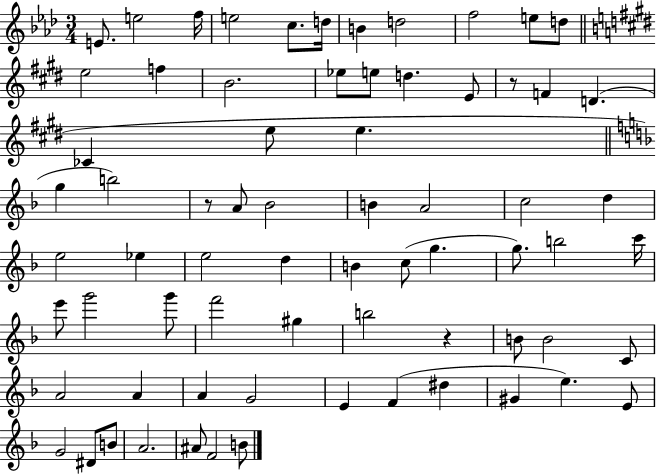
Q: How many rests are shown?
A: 3